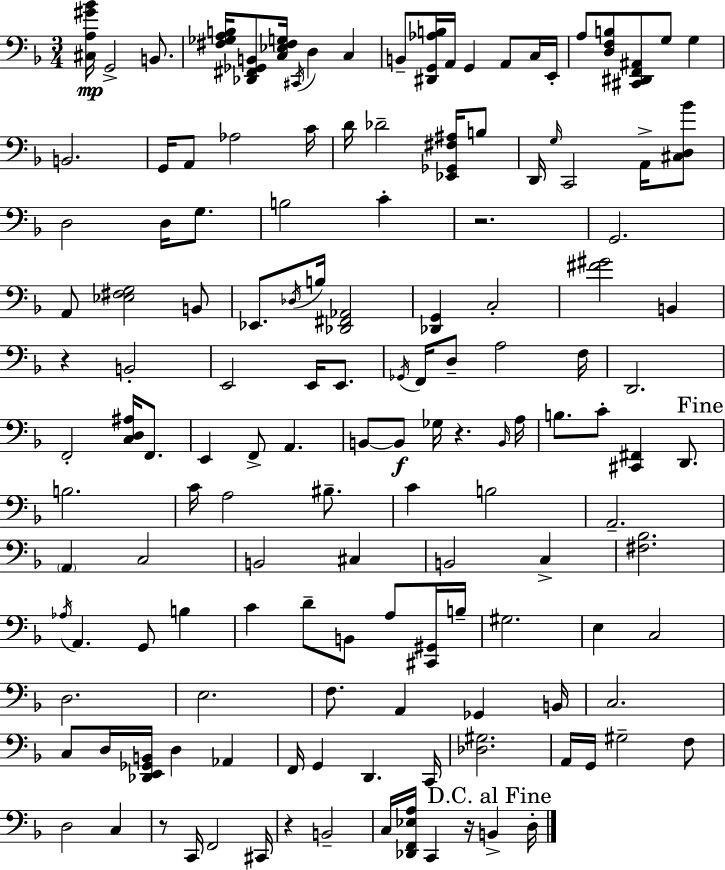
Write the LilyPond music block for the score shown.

{
  \clef bass
  \numericTimeSignature
  \time 3/4
  \key f \major
  <cis a gis' bes'>16\mp g,2-> b,8. | <fis ges a b>16 <des, fis, ges, b,>8 <c ees fis g>16 \acciaccatura { cis,16 } d4 c4 | b,8-- <dis, g, aes b>16 a,16 g,4 a,8 c16 e,16-. | a8 <d f b>8 <cis, dis, f, ais,>8 g8 g4 | \break b,2. | g,16 a,8 aes2 c'16 | d'16 des'2-- <ees, ges, fis ais>16 b8 | d,16 \grace { g16 } c,2 a,16-> <cis d bes'>8 | \break d2 d16 g8. | b2 c'4-. | r2. | g,2. | \break a,8 <ees fis g>2 b,8 | ees,8. \acciaccatura { des16 } b16 <des, fis, aes,>2 | <des, g,>4 c2-. | <fis' gis'>2 b,4 | \break r4 b,2-. | e,2 e,16 e,8. | \acciaccatura { ges,16 } f,16 d8-- a2 f16 | d,2. | \break f,2-. <c d ais>16 f,8. | e,4 f,8-> a,4. | b,8~ b,8\f ges16 r4. \grace { b,16 } a16 | b8. c'8-. <cis, fis,>4 d,8. | \break \once \override Score.RehearsalMark.break-visibility = #begin-of-line-invisible \once \override Score.RehearsalMark.self-alignment-X = #RIGHT \mark "Fine" b2. | c'16 a2 bis8.-- | c'4 b2 | a,2.-- | \break \parenthesize a,4 c2 | b,2 cis4 | b,2 c4-> | <fis bes>2. | \break \acciaccatura { aes16 } a,4. g,8 b4 | c'4 d'8-- b,8 a8 <cis, gis,>16 b16-- | gis2. | e4 c2 | \break d2. | e2. | f8. a,4 ges,4 b,16 | c2. | \break c8 d16 <des, e, ges, b,>16 d4 aes,4 | f,16 g,4 d,4. c,16 | <des gis>2. | a,16 g,16 gis2-- f8 | \break d2 c4 | r8 c,16 f,2 cis,16 | r4 b,2-- | c16 <des, f, ees a>16 c,4 r16 b,4-> d16-. | \break \once \override Score.RehearsalMark.break-visibility = #begin-of-line-invisible \once \override Score.RehearsalMark.self-alignment-X = #RIGHT \mark "D.C. al Fine" \bar "|."
}